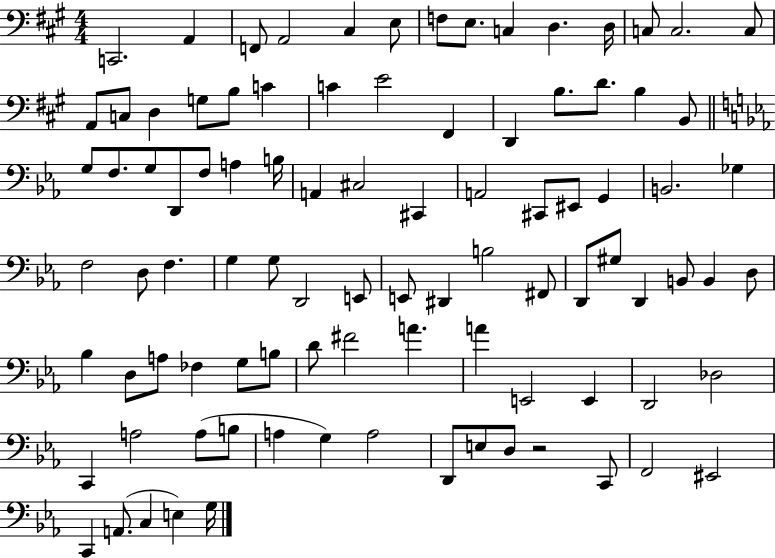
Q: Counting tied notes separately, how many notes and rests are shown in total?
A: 94